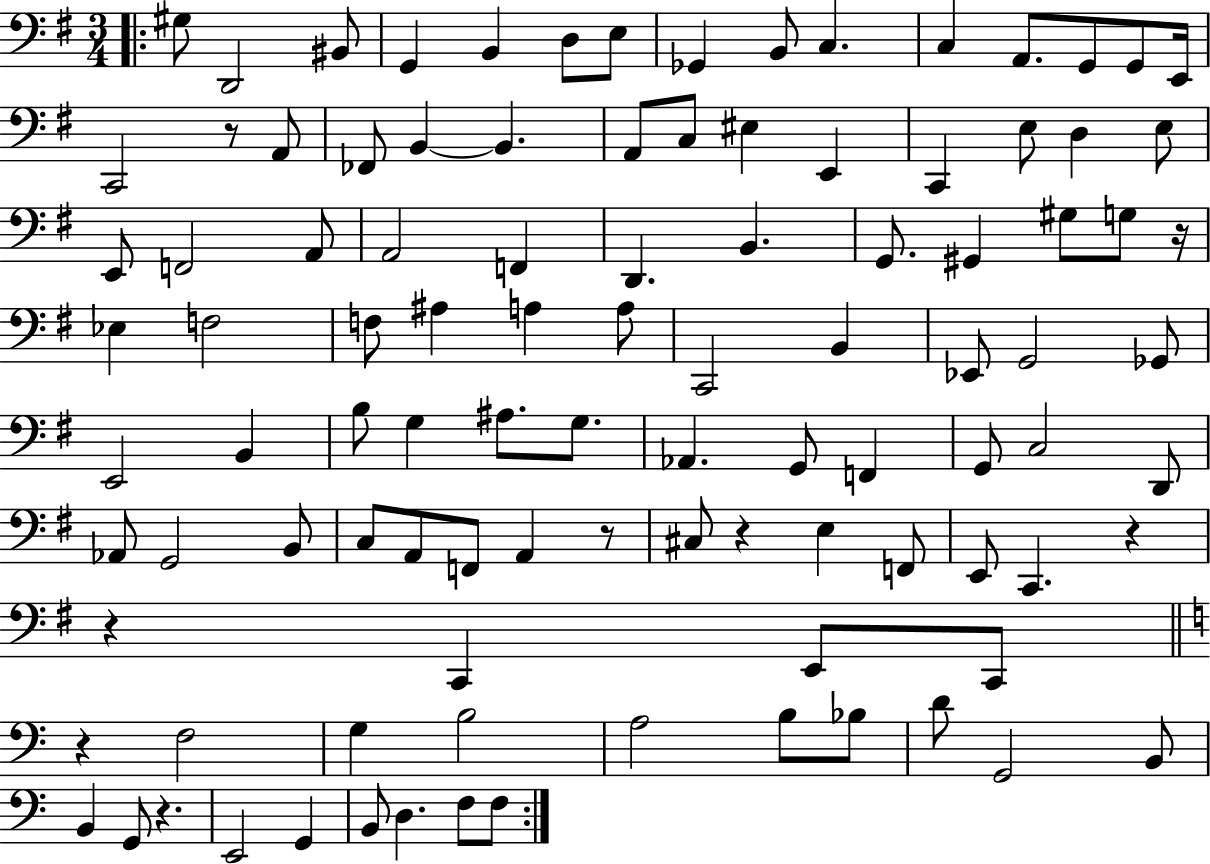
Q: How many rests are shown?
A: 8